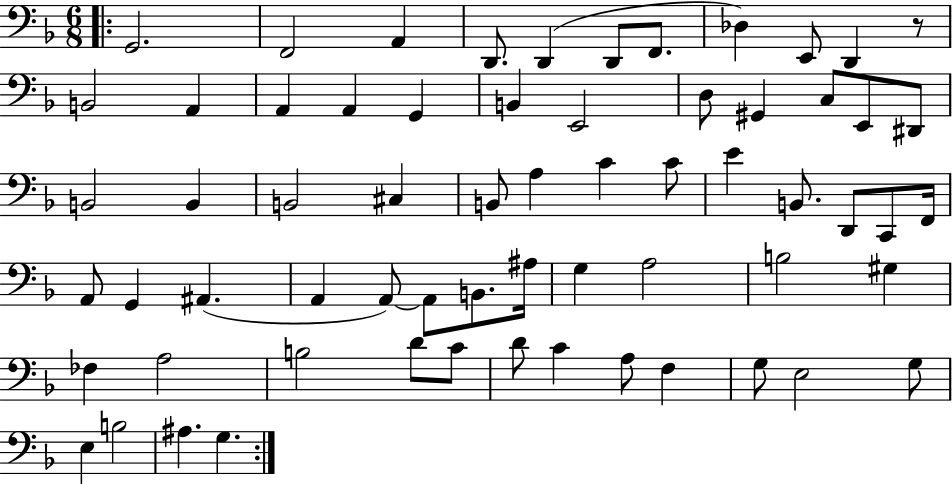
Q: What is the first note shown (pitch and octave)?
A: G2